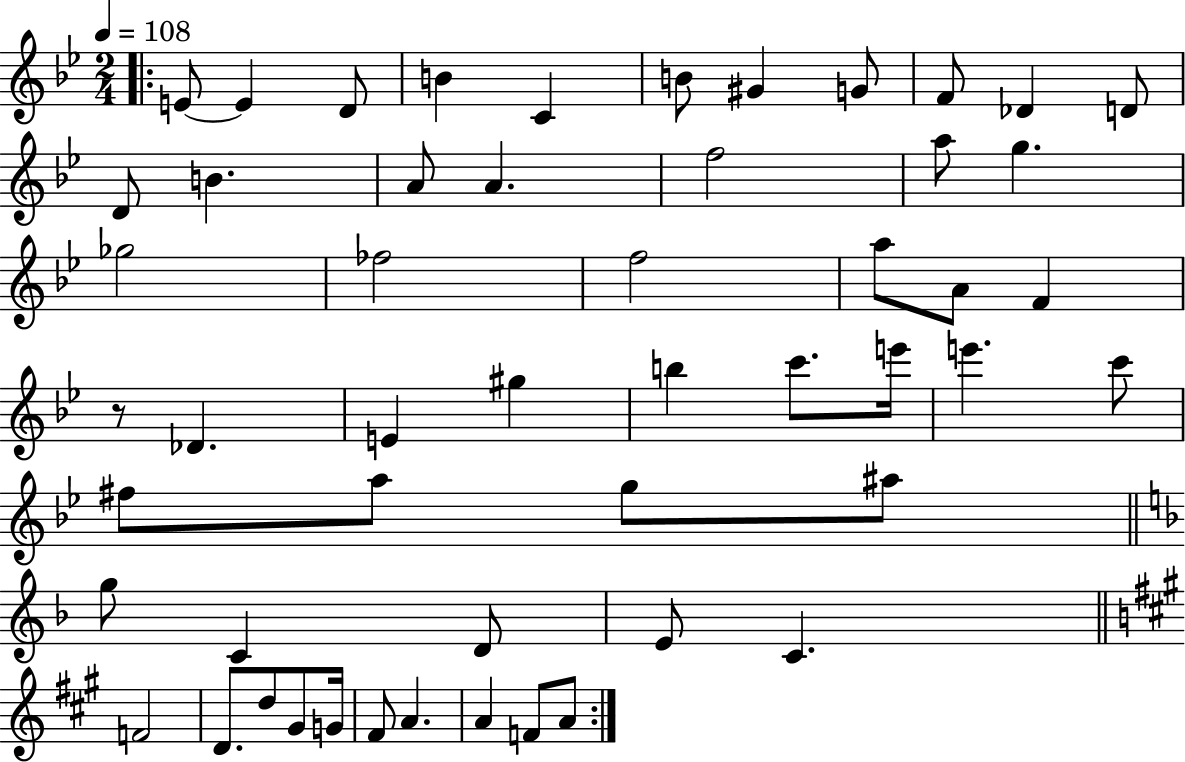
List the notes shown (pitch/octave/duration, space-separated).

E4/e E4/q D4/e B4/q C4/q B4/e G#4/q G4/e F4/e Db4/q D4/e D4/e B4/q. A4/e A4/q. F5/h A5/e G5/q. Gb5/h Fb5/h F5/h A5/e A4/e F4/q R/e Db4/q. E4/q G#5/q B5/q C6/e. E6/s E6/q. C6/e F#5/e A5/e G5/e A#5/e G5/e C4/q D4/e E4/e C4/q. F4/h D4/e. D5/e G#4/e G4/s F#4/e A4/q. A4/q F4/e A4/e